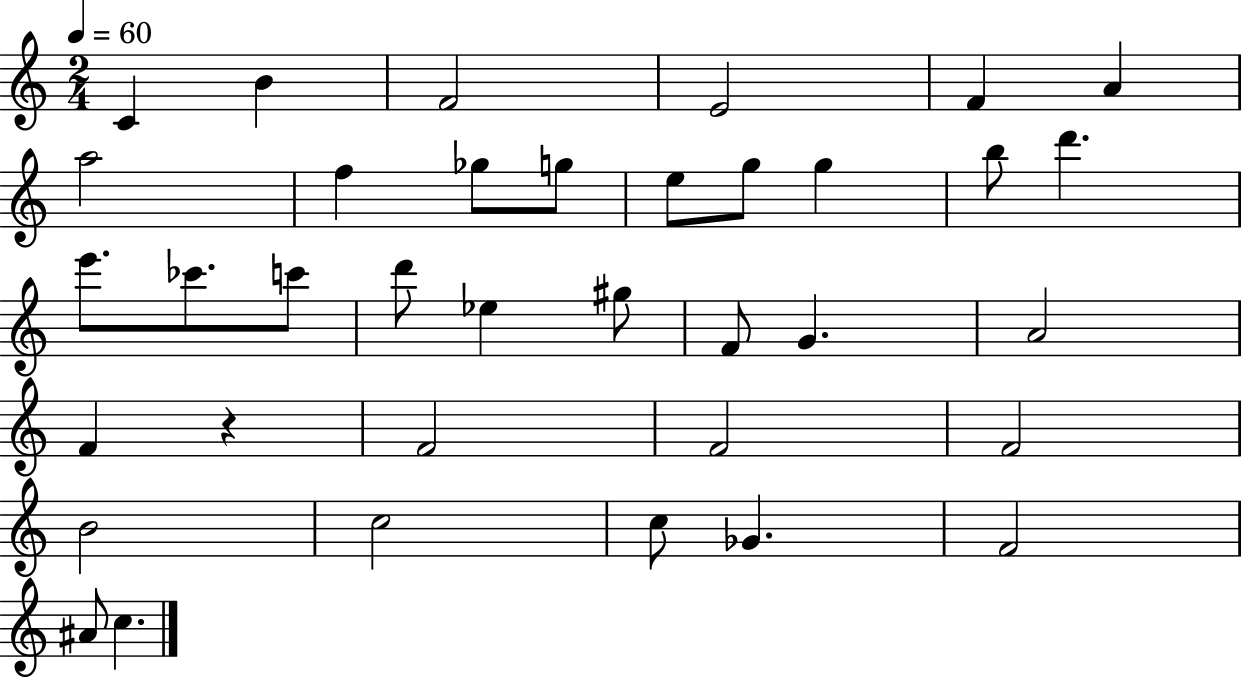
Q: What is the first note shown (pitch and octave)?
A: C4